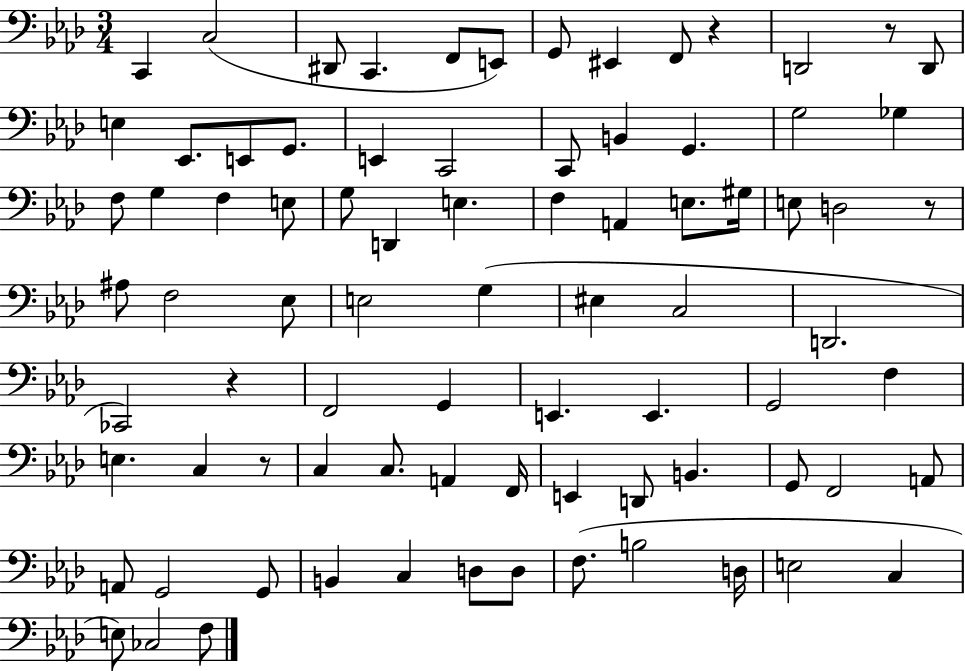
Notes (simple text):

C2/q C3/h D#2/e C2/q. F2/e E2/e G2/e E#2/q F2/e R/q D2/h R/e D2/e E3/q Eb2/e. E2/e G2/e. E2/q C2/h C2/e B2/q G2/q. G3/h Gb3/q F3/e G3/q F3/q E3/e G3/e D2/q E3/q. F3/q A2/q E3/e. G#3/s E3/e D3/h R/e A#3/e F3/h Eb3/e E3/h G3/q E#3/q C3/h D2/h. Cb2/h R/q F2/h G2/q E2/q. E2/q. G2/h F3/q E3/q. C3/q R/e C3/q C3/e. A2/q F2/s E2/q D2/e B2/q. G2/e F2/h A2/e A2/e G2/h G2/e B2/q C3/q D3/e D3/e F3/e. B3/h D3/s E3/h C3/q E3/e Cb3/h F3/e